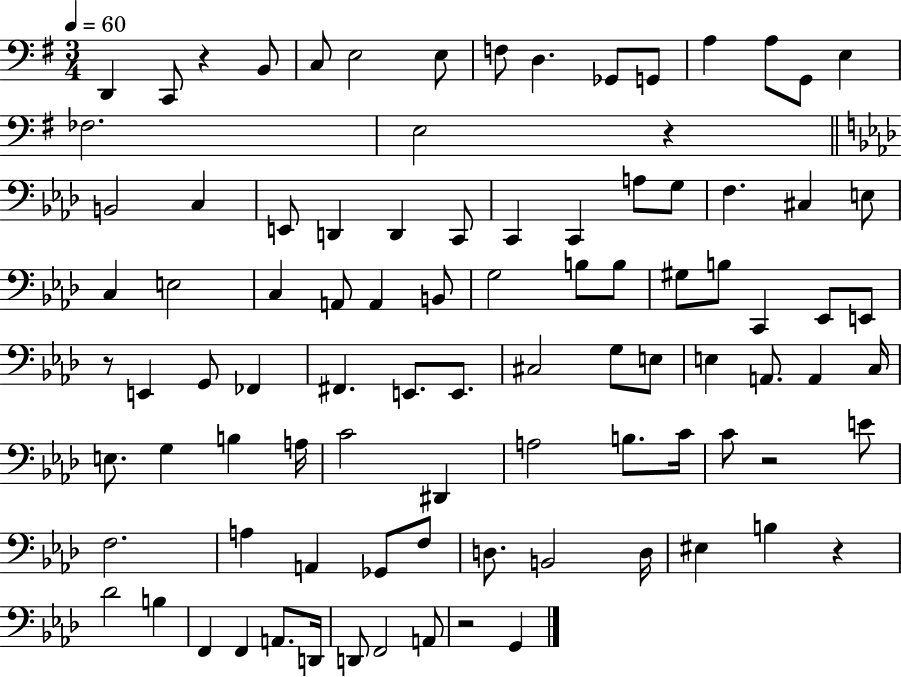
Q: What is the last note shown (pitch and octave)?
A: G2